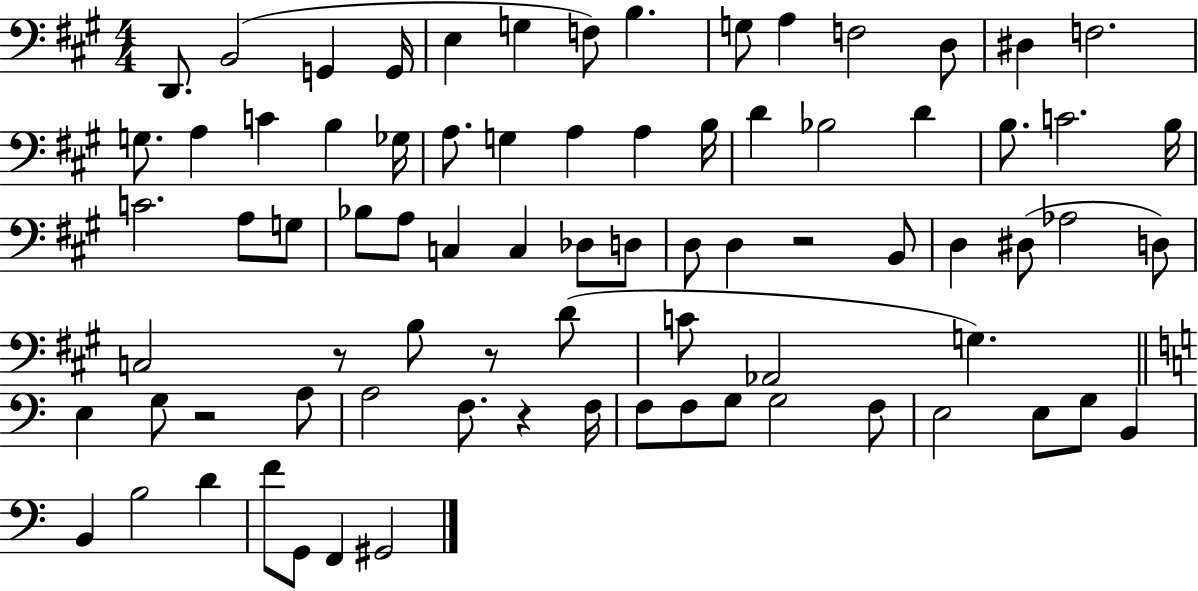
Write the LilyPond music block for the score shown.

{
  \clef bass
  \numericTimeSignature
  \time 4/4
  \key a \major
  d,8. b,2( g,4 g,16 | e4 g4 f8) b4. | g8 a4 f2 d8 | dis4 f2. | \break g8. a4 c'4 b4 ges16 | a8. g4 a4 a4 b16 | d'4 bes2 d'4 | b8. c'2. b16 | \break c'2. a8 g8 | bes8 a8 c4 c4 des8 d8 | d8 d4 r2 b,8 | d4 dis8( aes2 d8) | \break c2 r8 b8 r8 d'8( | c'8 aes,2 g4.) | \bar "||" \break \key c \major e4 g8 r2 a8 | a2 f8. r4 f16 | f8 f8 g8 g2 f8 | e2 e8 g8 b,4 | \break b,4 b2 d'4 | f'8 g,8 f,4 gis,2 | \bar "|."
}